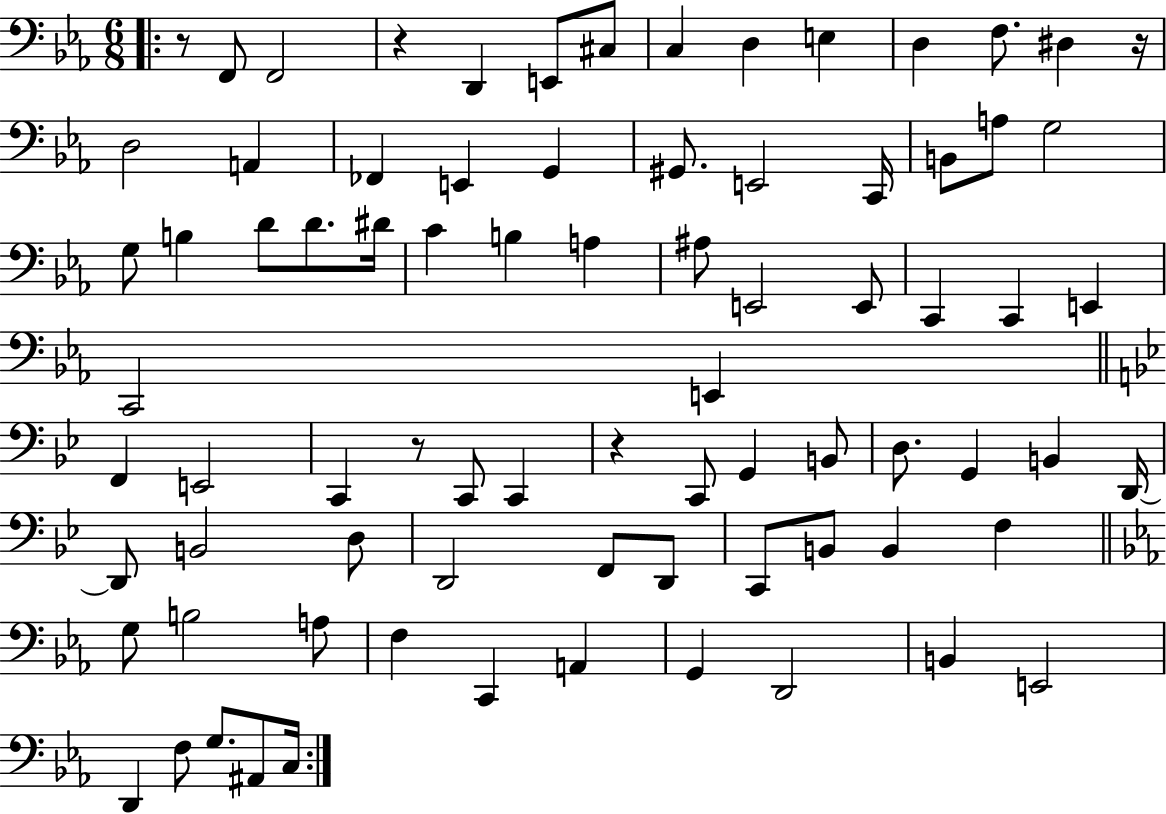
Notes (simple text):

R/e F2/e F2/h R/q D2/q E2/e C#3/e C3/q D3/q E3/q D3/q F3/e. D#3/q R/s D3/h A2/q Fb2/q E2/q G2/q G#2/e. E2/h C2/s B2/e A3/e G3/h G3/e B3/q D4/e D4/e. D#4/s C4/q B3/q A3/q A#3/e E2/h E2/e C2/q C2/q E2/q C2/h E2/q F2/q E2/h C2/q R/e C2/e C2/q R/q C2/e G2/q B2/e D3/e. G2/q B2/q D2/s D2/e B2/h D3/e D2/h F2/e D2/e C2/e B2/e B2/q F3/q G3/e B3/h A3/e F3/q C2/q A2/q G2/q D2/h B2/q E2/h D2/q F3/e G3/e. A#2/e C3/s